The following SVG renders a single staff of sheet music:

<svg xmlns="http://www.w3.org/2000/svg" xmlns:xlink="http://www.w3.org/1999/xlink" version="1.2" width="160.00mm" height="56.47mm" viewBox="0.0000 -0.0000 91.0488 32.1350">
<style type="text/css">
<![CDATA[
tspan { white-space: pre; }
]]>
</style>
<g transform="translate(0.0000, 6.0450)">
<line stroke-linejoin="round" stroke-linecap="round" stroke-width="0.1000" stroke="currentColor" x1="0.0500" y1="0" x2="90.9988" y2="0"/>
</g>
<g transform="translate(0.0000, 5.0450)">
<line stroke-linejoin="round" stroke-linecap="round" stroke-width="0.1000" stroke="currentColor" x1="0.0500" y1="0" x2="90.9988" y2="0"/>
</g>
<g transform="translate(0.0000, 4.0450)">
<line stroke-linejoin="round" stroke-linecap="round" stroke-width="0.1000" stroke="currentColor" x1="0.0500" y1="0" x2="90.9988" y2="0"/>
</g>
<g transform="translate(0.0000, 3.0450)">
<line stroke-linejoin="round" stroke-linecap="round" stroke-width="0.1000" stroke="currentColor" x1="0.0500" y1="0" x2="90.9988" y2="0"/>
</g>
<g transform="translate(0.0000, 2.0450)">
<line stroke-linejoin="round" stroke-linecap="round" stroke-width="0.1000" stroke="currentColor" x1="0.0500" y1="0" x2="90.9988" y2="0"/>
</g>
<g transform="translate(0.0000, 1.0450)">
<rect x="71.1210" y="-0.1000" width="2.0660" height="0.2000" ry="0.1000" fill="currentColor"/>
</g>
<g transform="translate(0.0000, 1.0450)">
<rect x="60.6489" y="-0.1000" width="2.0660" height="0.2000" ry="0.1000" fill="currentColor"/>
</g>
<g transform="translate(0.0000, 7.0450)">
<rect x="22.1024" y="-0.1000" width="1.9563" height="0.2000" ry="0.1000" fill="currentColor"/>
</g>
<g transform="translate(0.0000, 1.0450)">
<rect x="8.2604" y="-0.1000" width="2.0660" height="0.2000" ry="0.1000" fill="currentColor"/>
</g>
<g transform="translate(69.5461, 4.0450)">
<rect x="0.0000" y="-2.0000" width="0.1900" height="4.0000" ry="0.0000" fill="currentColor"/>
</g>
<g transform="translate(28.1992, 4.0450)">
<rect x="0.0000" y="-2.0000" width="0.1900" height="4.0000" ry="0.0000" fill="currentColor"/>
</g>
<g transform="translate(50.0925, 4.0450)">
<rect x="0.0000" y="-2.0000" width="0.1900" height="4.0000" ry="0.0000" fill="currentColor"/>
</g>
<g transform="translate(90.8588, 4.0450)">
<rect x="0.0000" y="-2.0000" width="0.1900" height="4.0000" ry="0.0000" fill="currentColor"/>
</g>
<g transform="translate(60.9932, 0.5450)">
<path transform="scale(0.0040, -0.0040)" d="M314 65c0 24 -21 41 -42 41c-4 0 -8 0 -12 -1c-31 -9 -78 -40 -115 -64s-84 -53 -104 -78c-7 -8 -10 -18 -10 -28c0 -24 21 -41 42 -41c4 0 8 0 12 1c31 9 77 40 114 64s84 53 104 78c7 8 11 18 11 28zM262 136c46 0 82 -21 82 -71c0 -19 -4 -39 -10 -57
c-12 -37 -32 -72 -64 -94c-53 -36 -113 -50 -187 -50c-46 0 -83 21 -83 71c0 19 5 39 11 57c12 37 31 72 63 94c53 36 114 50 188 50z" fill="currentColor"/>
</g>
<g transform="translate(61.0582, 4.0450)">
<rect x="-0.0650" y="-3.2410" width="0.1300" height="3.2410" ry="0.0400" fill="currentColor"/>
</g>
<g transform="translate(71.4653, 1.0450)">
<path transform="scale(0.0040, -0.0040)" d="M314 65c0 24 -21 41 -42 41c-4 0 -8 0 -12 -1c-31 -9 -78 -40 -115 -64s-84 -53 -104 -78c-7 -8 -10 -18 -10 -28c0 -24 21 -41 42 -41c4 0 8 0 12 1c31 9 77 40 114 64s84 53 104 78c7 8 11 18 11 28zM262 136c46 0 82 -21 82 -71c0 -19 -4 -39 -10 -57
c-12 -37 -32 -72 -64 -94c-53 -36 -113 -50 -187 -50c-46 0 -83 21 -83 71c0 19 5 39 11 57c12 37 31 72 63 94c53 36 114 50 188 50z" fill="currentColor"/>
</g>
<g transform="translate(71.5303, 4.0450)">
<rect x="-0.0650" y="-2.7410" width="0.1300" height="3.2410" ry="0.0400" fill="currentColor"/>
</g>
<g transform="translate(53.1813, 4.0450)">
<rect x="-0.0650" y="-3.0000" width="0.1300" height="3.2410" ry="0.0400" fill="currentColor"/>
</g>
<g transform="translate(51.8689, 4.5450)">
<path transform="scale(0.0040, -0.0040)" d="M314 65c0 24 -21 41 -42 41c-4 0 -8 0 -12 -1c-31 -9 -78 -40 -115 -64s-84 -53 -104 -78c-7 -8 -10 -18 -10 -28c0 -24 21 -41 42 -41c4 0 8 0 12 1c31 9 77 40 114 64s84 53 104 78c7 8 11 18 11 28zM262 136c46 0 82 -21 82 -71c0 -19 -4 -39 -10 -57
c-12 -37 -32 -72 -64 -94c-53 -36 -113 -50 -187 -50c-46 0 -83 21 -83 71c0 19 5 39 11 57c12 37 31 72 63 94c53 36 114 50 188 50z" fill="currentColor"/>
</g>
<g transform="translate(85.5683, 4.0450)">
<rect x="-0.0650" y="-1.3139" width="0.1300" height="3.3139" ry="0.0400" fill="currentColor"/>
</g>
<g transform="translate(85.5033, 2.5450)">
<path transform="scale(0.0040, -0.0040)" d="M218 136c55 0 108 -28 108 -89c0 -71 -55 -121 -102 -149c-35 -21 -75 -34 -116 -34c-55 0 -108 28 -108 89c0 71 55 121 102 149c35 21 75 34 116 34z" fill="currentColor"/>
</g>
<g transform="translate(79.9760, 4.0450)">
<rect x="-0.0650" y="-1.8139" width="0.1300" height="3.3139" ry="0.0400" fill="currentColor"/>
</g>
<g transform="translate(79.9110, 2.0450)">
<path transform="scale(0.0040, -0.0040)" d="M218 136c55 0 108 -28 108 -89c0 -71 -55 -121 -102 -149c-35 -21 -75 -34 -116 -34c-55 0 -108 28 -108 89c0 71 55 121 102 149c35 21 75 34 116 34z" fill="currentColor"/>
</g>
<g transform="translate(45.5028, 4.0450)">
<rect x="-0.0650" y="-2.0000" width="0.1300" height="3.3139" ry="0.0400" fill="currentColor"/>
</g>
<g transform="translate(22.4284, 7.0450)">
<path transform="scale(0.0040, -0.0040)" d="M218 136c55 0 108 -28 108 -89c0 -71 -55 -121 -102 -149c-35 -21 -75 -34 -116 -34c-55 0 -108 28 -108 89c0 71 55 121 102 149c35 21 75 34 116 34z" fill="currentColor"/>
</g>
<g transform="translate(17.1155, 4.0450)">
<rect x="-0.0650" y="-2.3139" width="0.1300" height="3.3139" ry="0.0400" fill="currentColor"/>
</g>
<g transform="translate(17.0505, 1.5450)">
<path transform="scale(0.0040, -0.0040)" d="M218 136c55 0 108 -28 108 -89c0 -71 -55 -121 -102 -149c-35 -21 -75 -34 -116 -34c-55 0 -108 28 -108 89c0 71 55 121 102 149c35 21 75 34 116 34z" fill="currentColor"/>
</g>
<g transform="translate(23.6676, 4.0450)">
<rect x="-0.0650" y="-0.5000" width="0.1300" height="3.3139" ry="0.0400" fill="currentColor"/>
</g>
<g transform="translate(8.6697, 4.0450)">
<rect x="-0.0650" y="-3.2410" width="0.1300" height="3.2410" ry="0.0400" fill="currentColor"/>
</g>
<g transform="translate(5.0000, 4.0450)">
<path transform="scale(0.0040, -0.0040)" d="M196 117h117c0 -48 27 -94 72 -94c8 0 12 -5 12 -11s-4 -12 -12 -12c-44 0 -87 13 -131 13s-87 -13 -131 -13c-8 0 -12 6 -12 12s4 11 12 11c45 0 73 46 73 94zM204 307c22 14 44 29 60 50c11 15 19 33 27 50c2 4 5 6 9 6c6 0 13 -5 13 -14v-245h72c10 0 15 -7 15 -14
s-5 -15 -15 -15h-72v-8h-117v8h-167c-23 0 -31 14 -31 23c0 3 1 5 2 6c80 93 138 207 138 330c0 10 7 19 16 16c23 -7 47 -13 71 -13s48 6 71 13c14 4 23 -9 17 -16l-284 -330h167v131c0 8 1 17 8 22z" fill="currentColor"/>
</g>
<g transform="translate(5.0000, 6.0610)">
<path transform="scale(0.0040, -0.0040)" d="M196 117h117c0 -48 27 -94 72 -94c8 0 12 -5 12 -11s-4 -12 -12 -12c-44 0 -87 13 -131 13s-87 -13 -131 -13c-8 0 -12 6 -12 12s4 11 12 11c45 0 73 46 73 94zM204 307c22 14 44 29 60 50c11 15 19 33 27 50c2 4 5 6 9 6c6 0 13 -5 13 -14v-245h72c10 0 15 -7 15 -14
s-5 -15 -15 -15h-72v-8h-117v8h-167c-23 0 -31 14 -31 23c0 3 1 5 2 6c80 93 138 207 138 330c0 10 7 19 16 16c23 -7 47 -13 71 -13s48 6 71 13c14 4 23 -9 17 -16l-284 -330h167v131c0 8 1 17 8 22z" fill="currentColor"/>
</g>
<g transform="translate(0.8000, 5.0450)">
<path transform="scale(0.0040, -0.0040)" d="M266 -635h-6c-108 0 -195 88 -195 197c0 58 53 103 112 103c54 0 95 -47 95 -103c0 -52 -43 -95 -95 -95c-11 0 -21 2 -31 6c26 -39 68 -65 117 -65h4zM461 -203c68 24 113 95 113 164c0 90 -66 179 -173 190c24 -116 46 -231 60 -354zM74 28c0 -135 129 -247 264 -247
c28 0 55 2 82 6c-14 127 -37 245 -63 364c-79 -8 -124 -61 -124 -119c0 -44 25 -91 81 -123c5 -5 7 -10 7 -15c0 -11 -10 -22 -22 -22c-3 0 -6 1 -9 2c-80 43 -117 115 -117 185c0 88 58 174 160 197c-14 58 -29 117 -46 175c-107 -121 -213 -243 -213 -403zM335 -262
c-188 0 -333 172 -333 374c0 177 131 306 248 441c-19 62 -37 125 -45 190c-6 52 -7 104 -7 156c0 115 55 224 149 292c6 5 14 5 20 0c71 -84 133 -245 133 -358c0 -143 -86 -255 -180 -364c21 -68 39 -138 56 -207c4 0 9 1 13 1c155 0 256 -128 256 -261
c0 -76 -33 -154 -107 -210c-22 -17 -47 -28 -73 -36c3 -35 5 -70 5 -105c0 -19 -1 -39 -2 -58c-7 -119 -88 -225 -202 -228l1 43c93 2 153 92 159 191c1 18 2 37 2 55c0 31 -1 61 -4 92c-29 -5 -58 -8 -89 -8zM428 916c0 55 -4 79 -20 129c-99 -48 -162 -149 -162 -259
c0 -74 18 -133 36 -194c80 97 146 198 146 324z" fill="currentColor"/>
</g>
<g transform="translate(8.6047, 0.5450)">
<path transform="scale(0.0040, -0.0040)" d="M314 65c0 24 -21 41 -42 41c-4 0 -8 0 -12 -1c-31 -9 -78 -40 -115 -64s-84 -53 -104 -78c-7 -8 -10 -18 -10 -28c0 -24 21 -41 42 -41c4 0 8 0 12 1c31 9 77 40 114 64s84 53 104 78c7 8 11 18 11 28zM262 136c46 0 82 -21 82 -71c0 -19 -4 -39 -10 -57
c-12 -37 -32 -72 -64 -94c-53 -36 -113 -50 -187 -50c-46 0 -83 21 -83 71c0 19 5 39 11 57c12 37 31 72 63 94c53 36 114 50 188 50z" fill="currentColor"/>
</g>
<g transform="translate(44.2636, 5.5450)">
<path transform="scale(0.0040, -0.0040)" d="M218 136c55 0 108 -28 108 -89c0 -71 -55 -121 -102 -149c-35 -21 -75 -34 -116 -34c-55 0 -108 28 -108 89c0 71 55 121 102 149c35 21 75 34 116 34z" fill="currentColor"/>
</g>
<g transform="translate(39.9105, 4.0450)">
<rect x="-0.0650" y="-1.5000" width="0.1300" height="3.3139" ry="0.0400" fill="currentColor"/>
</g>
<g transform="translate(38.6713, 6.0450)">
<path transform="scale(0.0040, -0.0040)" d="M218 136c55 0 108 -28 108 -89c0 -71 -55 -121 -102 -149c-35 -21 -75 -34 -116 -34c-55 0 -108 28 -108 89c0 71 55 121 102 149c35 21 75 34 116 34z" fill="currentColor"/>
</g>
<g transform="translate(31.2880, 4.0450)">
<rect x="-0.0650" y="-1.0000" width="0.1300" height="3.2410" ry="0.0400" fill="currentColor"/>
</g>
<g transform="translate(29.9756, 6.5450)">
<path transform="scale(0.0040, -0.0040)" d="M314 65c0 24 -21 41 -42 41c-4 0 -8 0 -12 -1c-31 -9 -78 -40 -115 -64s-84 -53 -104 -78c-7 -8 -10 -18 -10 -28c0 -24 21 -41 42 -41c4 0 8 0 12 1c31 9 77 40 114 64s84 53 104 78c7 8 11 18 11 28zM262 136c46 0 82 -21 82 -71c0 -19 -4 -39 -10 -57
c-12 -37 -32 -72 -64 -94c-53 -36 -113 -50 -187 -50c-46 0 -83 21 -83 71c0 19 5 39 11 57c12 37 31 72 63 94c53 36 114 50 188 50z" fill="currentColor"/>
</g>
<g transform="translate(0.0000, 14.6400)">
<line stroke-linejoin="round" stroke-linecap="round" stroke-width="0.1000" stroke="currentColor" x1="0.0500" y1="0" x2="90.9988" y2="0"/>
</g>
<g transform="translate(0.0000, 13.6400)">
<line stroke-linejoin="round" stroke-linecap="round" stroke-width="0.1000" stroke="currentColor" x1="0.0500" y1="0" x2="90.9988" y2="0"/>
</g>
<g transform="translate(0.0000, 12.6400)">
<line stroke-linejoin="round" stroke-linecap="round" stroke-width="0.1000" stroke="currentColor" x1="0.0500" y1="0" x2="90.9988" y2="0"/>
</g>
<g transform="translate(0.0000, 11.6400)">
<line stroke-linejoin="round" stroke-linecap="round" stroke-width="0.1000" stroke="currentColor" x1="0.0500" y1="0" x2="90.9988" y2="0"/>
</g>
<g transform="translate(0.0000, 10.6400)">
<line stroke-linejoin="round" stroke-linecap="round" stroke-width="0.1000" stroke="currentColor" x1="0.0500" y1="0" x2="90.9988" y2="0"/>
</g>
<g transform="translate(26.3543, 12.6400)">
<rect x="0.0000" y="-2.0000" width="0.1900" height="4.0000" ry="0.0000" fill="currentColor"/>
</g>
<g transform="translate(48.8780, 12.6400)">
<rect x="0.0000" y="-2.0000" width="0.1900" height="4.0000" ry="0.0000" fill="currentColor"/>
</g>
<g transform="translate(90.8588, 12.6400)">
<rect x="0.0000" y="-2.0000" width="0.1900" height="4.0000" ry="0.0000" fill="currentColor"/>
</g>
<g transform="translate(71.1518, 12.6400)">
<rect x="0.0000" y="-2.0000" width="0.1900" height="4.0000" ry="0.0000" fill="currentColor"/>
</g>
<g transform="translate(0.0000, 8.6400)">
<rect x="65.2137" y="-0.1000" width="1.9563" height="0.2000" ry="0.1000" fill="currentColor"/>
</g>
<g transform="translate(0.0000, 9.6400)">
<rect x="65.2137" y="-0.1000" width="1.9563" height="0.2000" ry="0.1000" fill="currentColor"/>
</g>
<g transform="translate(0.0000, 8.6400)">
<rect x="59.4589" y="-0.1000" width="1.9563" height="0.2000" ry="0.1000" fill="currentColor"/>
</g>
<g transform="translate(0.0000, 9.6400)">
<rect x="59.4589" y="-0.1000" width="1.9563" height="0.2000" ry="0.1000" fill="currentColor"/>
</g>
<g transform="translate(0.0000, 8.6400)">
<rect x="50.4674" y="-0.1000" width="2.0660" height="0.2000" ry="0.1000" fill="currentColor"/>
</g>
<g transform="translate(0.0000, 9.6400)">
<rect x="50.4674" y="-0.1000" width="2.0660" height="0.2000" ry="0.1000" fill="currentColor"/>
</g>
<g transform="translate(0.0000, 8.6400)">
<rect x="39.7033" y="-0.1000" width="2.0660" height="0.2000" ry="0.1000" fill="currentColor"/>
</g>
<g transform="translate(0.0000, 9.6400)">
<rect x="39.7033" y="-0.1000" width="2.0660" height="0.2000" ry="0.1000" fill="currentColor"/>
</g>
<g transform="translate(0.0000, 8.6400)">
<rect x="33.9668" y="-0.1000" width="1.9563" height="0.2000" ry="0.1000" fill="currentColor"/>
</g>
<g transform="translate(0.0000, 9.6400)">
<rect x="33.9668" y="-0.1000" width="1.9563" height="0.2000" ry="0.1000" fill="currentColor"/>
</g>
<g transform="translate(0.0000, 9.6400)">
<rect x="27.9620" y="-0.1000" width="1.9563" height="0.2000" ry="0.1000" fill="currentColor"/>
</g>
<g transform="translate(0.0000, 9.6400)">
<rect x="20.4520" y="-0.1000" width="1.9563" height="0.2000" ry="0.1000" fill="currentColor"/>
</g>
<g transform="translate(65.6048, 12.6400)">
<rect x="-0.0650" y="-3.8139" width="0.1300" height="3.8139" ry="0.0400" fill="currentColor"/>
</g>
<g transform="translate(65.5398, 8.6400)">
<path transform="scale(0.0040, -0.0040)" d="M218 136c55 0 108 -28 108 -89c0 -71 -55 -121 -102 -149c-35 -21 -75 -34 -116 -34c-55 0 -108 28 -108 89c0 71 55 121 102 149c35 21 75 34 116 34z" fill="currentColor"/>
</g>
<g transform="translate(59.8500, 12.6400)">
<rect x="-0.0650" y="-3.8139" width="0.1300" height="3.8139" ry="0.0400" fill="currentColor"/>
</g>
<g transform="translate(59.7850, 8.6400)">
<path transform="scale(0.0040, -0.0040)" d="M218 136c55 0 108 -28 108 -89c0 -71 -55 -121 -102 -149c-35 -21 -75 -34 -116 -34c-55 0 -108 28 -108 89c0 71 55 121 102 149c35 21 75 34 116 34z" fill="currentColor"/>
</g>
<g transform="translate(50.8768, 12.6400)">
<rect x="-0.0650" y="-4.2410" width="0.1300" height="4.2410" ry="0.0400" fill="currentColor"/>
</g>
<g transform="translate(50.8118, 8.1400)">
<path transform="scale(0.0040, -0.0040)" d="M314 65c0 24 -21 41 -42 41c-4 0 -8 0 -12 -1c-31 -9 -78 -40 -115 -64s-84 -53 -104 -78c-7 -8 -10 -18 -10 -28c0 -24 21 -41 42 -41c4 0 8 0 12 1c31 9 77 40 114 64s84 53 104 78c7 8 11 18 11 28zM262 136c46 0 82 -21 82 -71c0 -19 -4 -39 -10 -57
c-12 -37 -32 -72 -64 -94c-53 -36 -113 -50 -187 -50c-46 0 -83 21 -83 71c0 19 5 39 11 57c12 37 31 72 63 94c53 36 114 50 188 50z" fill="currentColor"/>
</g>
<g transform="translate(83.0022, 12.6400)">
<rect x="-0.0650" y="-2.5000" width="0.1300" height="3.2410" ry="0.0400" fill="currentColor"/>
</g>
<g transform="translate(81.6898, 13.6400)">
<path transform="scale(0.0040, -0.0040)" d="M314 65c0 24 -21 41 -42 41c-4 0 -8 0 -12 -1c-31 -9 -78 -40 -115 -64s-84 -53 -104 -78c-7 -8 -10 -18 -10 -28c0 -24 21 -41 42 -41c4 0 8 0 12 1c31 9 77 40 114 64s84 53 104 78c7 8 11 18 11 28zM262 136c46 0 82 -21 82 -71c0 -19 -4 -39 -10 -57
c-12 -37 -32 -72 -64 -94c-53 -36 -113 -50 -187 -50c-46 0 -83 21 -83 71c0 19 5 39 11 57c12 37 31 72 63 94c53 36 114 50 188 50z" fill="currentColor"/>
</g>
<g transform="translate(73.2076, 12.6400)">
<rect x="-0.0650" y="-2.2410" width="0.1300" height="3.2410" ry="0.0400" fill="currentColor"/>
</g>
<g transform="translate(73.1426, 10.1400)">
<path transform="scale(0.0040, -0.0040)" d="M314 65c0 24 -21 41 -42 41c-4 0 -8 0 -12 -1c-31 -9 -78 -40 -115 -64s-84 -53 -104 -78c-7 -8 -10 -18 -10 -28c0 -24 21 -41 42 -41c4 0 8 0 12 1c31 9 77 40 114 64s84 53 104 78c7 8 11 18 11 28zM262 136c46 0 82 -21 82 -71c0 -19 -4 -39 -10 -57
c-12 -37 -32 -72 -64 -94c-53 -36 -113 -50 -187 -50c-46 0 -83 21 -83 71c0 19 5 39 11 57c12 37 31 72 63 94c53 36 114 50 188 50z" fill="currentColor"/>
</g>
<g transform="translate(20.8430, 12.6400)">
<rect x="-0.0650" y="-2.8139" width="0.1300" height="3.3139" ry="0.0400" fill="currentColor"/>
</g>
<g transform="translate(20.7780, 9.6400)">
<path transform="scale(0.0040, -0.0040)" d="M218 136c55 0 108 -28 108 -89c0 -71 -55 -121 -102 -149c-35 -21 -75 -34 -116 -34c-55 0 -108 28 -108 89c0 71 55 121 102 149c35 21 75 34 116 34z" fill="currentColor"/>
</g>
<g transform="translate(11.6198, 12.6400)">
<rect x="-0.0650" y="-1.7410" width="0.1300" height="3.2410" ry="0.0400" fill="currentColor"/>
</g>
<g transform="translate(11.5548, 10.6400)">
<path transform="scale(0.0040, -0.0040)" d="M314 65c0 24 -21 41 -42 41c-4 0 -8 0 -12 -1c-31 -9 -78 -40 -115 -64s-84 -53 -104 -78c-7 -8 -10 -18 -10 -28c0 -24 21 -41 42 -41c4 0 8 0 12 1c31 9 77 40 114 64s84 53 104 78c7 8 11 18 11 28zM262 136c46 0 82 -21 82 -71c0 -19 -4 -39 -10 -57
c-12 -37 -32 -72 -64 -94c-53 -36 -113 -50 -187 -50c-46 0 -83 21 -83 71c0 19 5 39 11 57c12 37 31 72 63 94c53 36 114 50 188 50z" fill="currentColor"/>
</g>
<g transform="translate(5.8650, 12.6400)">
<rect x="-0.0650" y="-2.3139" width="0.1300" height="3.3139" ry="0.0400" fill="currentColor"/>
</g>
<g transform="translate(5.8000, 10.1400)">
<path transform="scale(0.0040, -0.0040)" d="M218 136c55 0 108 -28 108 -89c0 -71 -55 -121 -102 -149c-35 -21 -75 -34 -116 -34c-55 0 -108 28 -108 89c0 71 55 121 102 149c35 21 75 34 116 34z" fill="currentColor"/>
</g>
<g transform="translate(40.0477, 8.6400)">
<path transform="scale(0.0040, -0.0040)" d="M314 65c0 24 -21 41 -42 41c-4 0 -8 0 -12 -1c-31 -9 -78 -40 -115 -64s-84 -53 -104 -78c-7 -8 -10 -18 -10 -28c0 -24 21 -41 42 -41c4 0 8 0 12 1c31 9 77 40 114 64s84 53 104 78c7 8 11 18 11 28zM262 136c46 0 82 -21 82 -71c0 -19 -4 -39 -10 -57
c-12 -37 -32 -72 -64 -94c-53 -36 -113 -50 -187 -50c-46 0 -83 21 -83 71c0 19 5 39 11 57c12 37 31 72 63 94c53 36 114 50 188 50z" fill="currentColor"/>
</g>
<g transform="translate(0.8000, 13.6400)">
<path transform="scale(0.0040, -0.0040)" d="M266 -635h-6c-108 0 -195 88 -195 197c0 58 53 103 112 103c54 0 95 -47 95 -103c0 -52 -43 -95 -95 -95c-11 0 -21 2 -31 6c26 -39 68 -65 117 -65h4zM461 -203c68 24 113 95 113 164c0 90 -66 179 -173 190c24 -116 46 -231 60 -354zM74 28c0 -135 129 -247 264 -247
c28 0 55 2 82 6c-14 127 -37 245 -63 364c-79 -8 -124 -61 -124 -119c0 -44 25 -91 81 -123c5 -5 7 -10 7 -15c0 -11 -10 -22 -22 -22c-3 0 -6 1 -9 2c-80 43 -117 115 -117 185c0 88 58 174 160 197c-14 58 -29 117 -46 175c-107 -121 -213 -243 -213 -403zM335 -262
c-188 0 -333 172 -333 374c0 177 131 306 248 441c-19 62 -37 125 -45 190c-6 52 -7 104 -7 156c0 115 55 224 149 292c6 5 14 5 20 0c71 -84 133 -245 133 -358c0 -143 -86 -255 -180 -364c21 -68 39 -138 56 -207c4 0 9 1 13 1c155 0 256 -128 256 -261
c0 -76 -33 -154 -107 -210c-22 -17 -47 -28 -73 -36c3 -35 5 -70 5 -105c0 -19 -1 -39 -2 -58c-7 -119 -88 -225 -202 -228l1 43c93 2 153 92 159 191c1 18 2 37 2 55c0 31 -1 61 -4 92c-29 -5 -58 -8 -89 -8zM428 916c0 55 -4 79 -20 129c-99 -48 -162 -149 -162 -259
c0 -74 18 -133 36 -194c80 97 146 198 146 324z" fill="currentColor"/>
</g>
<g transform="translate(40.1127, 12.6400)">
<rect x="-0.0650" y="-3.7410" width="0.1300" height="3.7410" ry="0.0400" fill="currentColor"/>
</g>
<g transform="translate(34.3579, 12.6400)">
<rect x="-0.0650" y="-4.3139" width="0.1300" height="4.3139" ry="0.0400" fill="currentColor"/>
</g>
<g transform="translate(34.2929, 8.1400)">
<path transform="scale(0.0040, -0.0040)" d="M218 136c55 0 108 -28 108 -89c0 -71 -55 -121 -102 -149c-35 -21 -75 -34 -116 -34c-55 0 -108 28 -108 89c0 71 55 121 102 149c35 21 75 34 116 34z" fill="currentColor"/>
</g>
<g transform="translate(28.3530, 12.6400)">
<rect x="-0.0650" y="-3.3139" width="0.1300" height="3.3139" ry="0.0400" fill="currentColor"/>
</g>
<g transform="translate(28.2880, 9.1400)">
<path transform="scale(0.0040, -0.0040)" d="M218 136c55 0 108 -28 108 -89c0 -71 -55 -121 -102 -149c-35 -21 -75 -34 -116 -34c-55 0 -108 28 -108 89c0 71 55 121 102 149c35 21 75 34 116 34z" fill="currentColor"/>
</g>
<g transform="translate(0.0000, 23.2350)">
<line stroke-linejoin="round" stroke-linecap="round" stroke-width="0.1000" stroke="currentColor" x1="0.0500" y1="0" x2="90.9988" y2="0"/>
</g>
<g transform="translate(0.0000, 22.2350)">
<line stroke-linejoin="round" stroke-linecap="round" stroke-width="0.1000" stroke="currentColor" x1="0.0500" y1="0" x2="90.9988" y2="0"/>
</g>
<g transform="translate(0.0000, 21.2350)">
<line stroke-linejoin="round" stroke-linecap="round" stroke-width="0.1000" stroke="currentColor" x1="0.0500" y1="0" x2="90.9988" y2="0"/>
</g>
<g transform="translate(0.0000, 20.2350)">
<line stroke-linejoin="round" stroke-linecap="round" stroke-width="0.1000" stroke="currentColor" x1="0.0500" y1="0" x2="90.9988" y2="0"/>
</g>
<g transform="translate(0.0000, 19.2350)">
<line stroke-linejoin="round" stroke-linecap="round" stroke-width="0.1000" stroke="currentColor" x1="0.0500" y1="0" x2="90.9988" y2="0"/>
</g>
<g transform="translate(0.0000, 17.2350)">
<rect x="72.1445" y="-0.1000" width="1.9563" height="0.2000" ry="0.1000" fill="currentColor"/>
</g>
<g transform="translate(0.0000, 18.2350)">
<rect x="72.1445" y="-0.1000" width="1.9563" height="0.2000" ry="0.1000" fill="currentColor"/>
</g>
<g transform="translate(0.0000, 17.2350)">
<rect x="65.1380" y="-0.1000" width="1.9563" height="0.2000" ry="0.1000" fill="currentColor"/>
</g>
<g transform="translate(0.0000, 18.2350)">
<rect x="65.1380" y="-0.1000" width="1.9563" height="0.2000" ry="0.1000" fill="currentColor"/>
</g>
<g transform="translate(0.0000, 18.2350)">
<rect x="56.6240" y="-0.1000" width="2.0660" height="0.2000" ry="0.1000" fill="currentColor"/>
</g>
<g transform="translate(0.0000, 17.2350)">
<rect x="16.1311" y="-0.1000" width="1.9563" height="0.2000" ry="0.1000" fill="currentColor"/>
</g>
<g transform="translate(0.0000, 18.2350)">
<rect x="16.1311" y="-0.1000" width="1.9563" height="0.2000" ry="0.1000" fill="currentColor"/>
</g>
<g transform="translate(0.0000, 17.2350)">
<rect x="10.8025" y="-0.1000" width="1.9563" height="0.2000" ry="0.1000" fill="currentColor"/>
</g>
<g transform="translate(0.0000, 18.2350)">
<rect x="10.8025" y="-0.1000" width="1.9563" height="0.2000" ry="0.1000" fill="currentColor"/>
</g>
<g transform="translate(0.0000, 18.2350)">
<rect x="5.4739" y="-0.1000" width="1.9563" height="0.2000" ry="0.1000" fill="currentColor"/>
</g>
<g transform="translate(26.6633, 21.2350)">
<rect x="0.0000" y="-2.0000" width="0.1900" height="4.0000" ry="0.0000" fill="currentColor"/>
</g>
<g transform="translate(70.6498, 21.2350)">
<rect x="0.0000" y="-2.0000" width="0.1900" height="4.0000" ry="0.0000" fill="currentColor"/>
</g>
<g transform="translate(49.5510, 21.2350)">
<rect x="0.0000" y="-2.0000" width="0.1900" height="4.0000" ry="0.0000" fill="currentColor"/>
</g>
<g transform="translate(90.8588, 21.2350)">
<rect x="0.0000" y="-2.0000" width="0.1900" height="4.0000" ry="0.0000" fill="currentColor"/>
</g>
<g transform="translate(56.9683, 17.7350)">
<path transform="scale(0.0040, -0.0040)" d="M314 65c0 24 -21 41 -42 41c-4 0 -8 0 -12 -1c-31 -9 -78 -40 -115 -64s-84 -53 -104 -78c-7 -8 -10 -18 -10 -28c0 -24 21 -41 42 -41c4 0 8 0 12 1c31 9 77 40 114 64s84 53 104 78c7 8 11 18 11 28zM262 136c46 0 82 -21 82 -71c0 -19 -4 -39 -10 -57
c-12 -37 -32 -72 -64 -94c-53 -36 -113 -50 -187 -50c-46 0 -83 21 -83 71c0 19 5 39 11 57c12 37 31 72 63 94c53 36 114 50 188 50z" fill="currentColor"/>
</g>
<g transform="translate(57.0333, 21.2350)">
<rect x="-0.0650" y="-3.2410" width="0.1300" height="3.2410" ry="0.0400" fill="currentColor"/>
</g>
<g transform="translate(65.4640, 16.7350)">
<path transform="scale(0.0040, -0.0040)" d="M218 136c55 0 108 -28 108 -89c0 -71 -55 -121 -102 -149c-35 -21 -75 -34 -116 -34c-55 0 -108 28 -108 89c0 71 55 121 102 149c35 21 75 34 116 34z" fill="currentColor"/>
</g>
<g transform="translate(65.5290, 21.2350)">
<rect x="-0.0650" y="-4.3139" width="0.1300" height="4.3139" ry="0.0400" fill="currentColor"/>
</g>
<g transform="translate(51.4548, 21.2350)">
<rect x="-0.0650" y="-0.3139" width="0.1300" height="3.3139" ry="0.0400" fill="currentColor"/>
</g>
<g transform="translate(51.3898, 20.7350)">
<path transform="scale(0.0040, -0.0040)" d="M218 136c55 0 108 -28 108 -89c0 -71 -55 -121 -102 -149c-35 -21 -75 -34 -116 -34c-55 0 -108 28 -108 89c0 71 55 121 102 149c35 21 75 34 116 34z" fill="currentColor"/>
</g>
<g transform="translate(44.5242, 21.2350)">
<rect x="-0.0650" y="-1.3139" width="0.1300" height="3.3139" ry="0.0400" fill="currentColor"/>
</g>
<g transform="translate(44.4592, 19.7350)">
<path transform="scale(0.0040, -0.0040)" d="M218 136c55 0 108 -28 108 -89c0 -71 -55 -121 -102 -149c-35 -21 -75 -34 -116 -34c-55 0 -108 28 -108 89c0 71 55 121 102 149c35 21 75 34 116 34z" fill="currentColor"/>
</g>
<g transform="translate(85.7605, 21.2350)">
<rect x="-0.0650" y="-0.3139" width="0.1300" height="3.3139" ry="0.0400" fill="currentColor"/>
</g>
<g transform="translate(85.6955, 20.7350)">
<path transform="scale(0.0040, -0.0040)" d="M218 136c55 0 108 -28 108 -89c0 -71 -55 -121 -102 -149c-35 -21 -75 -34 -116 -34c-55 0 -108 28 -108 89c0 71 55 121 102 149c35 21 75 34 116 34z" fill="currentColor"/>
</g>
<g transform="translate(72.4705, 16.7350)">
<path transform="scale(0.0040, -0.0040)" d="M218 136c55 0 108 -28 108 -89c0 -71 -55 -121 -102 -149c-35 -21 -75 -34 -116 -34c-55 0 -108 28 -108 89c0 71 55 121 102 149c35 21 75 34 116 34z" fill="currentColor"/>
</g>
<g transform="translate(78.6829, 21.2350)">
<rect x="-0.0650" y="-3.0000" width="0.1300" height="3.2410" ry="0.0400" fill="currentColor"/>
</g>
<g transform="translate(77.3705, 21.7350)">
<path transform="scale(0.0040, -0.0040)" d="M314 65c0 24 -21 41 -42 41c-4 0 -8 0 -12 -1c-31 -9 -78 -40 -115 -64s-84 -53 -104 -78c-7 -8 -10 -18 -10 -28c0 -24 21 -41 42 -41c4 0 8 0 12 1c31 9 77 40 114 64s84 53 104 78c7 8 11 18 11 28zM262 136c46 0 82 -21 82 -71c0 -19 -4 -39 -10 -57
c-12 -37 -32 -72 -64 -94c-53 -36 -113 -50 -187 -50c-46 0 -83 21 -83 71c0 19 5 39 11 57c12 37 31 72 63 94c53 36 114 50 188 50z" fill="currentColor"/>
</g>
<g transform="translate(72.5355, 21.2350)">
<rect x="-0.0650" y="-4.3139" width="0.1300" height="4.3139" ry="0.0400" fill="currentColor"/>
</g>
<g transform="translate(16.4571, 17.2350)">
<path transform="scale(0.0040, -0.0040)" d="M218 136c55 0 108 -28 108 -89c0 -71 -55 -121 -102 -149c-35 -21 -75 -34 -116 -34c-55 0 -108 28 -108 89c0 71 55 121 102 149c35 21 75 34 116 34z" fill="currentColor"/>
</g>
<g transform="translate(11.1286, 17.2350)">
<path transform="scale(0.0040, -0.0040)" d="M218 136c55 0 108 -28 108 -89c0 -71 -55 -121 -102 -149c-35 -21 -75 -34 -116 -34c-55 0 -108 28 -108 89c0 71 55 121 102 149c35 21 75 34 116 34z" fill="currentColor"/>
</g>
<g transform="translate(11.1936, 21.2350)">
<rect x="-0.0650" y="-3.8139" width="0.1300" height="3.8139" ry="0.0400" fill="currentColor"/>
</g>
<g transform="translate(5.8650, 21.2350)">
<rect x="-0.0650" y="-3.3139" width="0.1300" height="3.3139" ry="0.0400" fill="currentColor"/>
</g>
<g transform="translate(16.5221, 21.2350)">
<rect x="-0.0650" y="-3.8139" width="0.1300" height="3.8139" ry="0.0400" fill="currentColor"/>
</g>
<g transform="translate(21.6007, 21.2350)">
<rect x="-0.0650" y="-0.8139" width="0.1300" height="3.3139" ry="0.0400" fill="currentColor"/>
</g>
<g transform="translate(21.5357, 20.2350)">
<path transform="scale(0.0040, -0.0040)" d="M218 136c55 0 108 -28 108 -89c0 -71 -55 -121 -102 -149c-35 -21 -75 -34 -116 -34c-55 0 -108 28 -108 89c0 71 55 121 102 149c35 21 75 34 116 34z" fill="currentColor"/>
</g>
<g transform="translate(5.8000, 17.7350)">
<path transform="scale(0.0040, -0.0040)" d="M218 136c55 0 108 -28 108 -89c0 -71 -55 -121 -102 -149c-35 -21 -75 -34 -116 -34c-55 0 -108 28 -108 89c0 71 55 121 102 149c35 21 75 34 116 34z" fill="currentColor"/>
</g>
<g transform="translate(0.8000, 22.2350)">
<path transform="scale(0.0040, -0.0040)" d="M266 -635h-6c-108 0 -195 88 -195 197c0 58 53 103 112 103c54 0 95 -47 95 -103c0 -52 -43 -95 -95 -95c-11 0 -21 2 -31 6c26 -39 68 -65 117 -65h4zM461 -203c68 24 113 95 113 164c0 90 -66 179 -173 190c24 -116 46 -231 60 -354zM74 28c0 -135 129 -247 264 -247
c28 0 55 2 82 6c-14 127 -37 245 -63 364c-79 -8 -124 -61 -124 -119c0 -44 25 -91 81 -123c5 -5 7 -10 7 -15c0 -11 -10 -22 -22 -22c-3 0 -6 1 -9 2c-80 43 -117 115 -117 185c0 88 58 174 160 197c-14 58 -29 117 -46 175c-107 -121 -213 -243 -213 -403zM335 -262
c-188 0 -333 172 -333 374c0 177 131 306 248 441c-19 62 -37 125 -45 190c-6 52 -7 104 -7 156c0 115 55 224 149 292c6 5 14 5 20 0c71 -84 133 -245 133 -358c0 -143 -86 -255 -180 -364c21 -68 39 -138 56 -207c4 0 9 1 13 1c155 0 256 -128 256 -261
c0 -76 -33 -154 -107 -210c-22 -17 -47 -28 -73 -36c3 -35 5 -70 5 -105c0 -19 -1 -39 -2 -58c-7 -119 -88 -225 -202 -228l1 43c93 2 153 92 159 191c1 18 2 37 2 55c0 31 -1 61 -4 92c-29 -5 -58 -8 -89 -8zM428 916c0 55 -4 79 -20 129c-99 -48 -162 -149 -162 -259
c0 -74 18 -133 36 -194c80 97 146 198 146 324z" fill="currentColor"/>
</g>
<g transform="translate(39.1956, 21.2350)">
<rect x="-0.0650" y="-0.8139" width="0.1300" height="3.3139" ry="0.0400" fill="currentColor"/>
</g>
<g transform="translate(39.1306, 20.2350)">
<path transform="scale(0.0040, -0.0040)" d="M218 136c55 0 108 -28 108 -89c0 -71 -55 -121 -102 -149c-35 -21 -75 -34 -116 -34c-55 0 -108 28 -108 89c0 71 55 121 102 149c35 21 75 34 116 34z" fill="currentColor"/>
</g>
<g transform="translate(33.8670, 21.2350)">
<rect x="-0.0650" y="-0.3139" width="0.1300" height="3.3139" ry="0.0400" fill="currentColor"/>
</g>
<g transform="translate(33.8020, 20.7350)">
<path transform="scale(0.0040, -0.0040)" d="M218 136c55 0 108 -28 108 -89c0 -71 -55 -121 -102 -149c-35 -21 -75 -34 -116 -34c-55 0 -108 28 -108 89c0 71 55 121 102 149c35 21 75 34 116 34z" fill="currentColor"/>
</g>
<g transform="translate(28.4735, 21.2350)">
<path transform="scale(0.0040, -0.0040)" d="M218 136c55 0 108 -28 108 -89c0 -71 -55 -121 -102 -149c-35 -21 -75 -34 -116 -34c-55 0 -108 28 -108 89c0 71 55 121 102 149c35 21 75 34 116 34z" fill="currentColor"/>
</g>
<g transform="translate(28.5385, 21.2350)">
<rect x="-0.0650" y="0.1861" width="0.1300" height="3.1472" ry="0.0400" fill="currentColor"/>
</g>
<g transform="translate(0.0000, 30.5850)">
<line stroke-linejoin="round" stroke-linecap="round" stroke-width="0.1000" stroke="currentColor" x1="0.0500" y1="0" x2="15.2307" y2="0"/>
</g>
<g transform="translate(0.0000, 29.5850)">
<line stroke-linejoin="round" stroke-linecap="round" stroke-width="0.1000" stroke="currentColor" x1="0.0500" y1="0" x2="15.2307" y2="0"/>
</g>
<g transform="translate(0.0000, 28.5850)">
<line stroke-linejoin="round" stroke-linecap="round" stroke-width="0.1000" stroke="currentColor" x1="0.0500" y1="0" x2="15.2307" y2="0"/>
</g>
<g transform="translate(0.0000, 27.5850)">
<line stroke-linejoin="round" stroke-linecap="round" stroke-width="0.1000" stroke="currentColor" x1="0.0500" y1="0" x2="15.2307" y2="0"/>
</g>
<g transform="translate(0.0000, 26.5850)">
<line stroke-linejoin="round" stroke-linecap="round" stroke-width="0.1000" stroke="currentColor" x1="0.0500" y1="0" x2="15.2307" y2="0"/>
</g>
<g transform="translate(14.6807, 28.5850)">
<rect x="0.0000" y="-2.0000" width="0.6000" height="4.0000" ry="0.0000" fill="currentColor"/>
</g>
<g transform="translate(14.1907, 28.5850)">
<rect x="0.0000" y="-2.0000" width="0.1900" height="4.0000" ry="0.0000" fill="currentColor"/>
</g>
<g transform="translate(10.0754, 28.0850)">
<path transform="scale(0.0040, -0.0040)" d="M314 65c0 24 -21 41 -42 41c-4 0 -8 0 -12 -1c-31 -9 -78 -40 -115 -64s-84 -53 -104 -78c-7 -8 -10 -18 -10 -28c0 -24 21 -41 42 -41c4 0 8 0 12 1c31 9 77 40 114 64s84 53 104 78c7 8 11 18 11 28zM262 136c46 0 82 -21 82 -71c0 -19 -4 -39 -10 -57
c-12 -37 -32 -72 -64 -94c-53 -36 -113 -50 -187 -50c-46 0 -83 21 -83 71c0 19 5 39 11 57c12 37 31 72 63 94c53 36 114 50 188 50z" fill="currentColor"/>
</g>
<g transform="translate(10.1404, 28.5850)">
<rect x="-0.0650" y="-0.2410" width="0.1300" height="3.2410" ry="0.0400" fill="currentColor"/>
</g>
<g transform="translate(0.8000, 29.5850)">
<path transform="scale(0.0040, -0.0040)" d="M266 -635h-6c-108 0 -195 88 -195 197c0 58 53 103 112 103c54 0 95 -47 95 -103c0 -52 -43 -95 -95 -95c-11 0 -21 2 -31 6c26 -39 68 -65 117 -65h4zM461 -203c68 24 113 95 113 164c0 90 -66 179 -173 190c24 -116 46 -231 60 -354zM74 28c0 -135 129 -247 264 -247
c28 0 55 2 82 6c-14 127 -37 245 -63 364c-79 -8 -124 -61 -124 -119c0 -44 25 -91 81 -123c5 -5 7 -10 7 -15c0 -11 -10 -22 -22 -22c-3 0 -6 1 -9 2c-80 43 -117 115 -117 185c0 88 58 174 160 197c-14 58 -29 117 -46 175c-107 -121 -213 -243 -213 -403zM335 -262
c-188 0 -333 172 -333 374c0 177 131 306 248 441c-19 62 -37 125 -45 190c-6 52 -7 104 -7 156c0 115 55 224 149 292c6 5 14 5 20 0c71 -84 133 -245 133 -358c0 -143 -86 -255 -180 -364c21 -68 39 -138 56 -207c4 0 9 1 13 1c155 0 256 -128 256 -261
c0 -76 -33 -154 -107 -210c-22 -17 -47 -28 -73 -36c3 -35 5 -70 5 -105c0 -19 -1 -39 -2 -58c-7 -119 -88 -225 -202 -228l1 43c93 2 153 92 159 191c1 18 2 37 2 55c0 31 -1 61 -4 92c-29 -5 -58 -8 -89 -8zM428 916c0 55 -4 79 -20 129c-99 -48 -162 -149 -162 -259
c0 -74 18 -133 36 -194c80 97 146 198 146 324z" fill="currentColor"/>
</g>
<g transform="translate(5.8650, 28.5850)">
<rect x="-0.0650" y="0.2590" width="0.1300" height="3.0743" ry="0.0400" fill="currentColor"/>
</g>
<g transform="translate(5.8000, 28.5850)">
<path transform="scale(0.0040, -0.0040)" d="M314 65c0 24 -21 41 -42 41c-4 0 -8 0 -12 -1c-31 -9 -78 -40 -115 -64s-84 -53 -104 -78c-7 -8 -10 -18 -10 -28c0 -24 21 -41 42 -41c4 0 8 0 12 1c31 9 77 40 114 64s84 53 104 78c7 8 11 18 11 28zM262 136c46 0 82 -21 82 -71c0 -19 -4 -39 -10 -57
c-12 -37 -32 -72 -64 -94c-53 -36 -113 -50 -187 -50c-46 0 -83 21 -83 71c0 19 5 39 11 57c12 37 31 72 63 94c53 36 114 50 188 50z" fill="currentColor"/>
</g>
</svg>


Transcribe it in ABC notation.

X:1
T:
M:4/4
L:1/8
K:C
b4 g2 C2 | D4 E2 F2 | A4 b4 | a4 f2 e2 |
g2 f4 a2 | b2 d'2 c'4 | d'4 c'2 c'2 | g4 G4 |
b2 c'2 c'2 d2 | B2 c2 d2 e2 | c2 b4 d'2 | d'2 A4 c2 |
B4 c4 |]